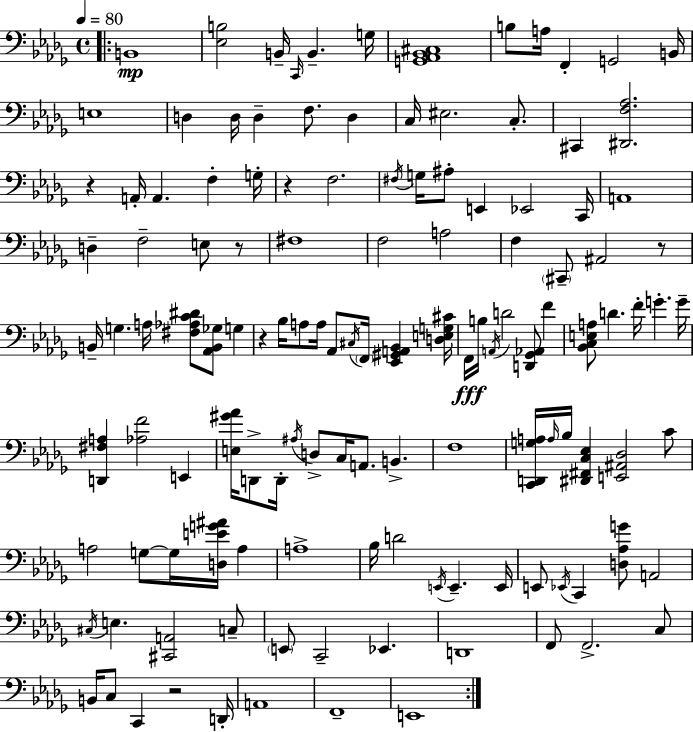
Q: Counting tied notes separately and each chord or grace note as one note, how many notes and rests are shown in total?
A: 127